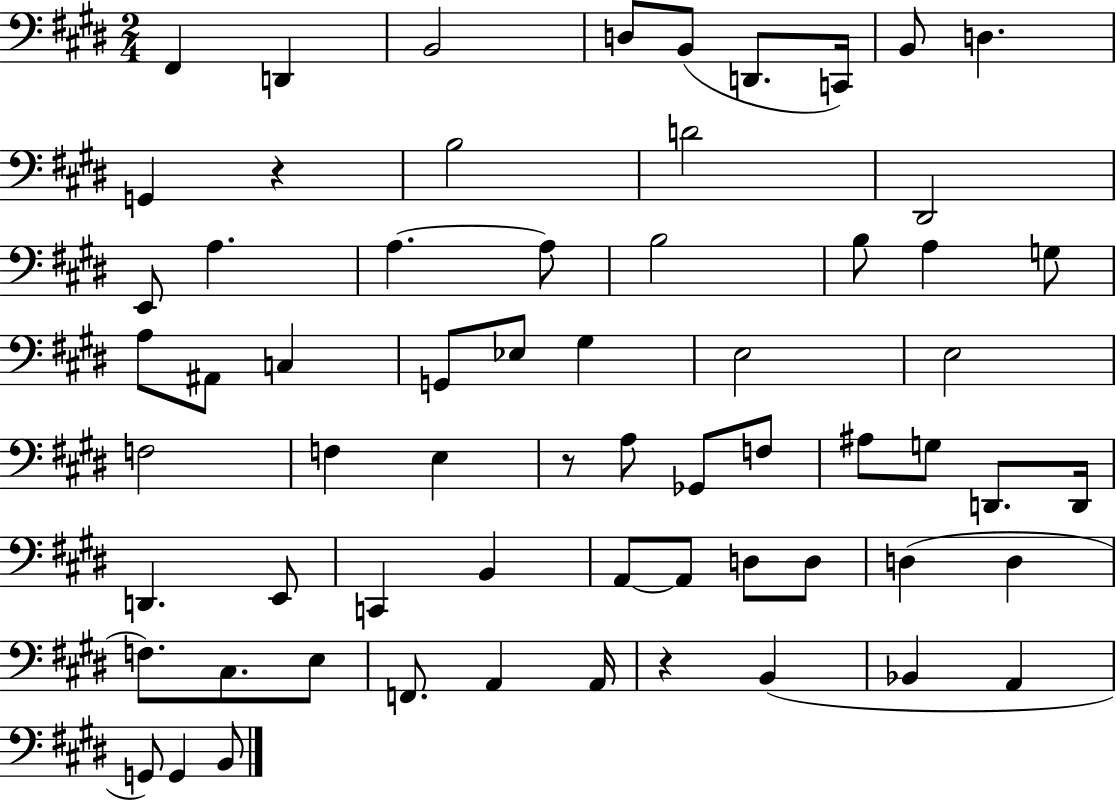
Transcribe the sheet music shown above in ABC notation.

X:1
T:
M:2/4
L:1/8
K:E clef=bass
F,,2 =D,,2 | B,,4 | =D, (B,, =D,,3/2 =C,,/2) | B,, =D,3 |
=G,,2 z2 | B,4 | =D4 | D,,4 |
E,, A,3 | A,3- A, | B,4 | B, A,2 =G, |
A, ^A,, =C,2 | =G,, _E, ^G,2 | E,4 | E,4 |
=F,4 | =F,2 E,2 | z A, _G,, =F, | ^A, =G, =D,,3/2 =D,,/2 |
=D,,3 E,, | =C,,2 B,,2 | A,,- A,, =D, =D, | (=D,2 =D,2 |
=F,3/2) C,3/2 E, | =F,,3/2 A,,2 A,,/2 | z2 (B,,2 | _B,,2 A,,2 |
=G,,) =G,,2 B,, |]